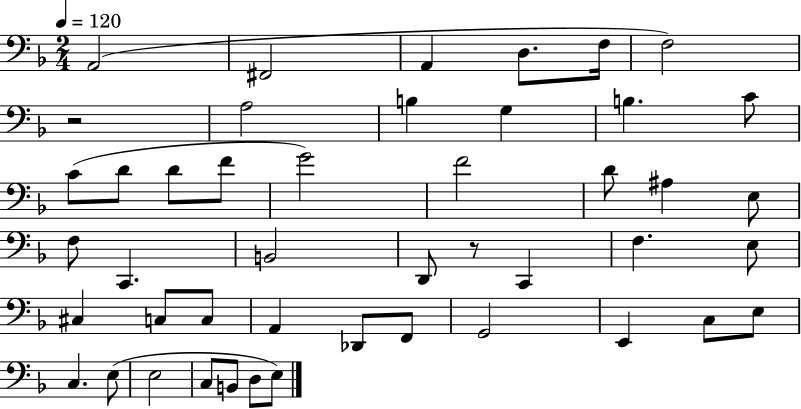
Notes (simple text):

A2/h F#2/h A2/q D3/e. F3/s F3/h R/h A3/h B3/q G3/q B3/q. C4/e C4/e D4/e D4/e F4/e G4/h F4/h D4/e A#3/q E3/e F3/e C2/q. B2/h D2/e R/e C2/q F3/q. E3/e C#3/q C3/e C3/e A2/q Db2/e F2/e G2/h E2/q C3/e E3/e C3/q. E3/e E3/h C3/e B2/e D3/e E3/e